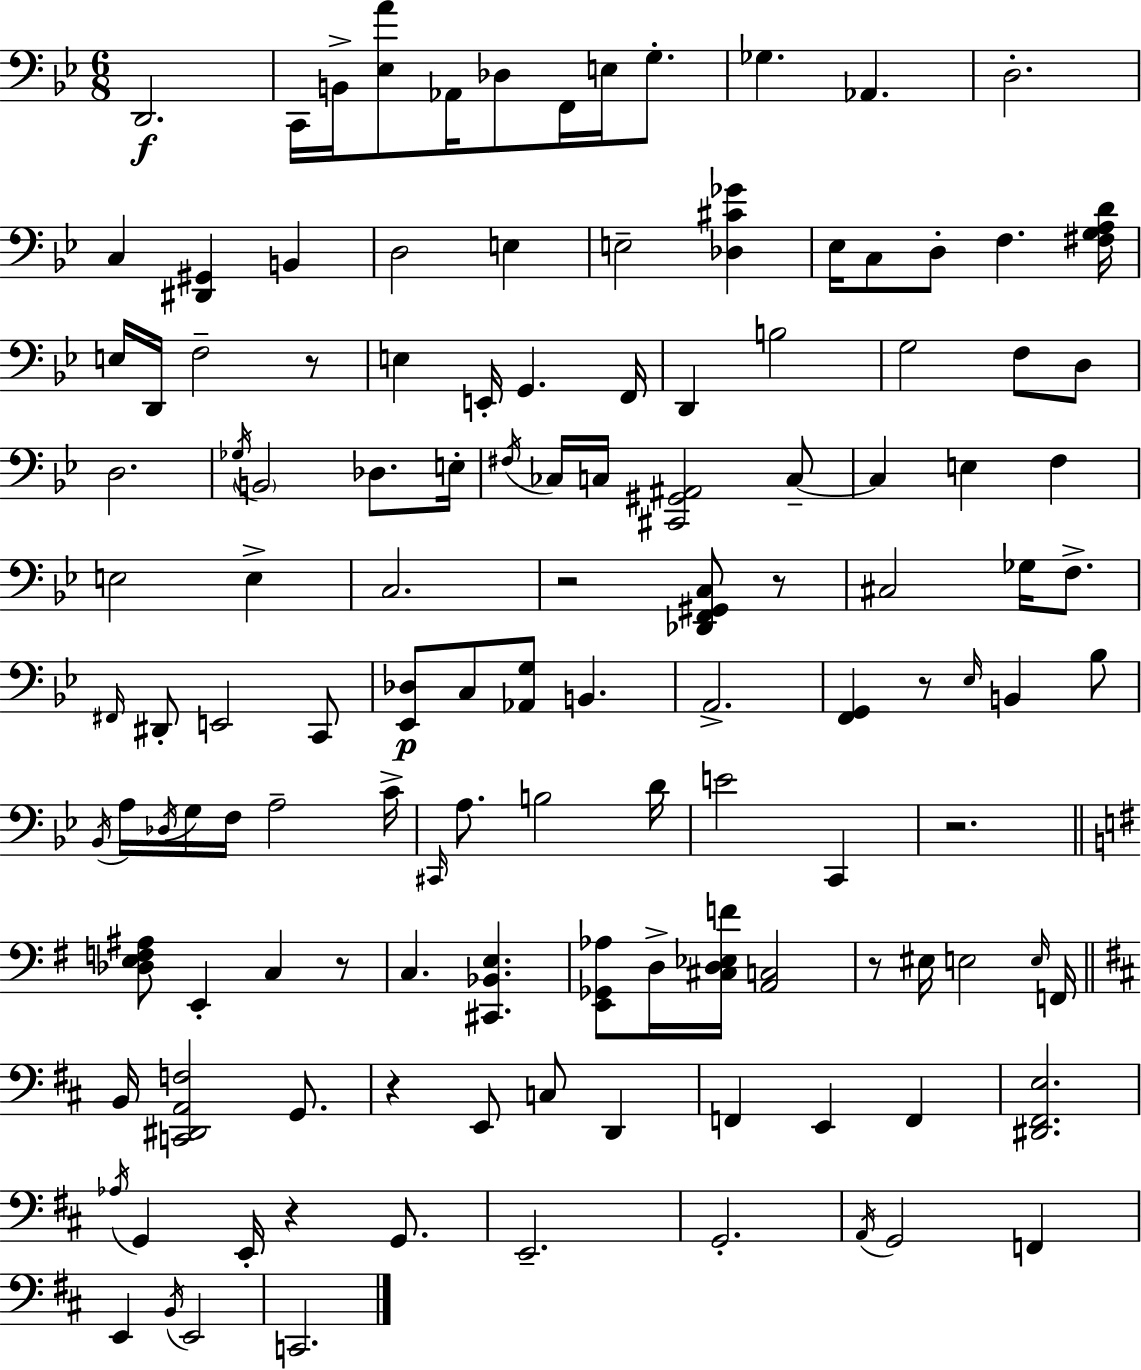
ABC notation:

X:1
T:
M:6/8
L:1/8
K:Bb clef=bass
!f!D,,6 | C,,/2 !accent!=B,,/2 [E,A] _A,,/2 _D, F,,/2 =E,/2 .G,3/2 | _G,3 _A,,3 | .D,6 |
C,2 [^D,,^G,,]2 =B,,2 | D,4 =E,2 | !tenuto!=E,4 [_D,^C_G]2 | E,/2 C, .D, F,3 [^F,G,A,D]/2 |
=E,/2 D,,/2 !tenuto!F,4 z | =E,2 .=E,,/2 G,,3 F,,/2 | D,,2 =B,4 | G,4 F, D, |
D,6 | {/_G,/2} =B,,4 _D,3/2 .=E,/2 | {/^F,/2} _C,/2 =C,/2 [^C,,^G,,^A,,]4 !tenuto!=C,- | C,2 =E,2 F,2 |
=E,4 !accent!=E,2 | C,6 | z4 [_D,,F,,^G,,C,] z | ^C,4 _G,/2 !accent!F,3/2 |
{^F,,/2} .^D,, =E,,4 C,, | !p![E,,_D,] C, [_A,,G,] =B,,3 | !accent!A,,6 | [F,,G,,]2 z {E,/2} =B,,2 _B, |
{/B,,/2} A,/2 {/_D,/2} G,/2 F,/2 !tenuto!A,4 !accent!C/2 | {^C,,/2} A,3/2 =B,4 D/2 | =E4 C,,2 | z6 ||
K:G clef=bass
[_D,E,=F,^A,] .E,,2 C,2 z | C,3 [^C,,_B,,E,]3 | [E,,_G,,_A,] !accent!D,/2 [^C,D,_E,=F]/2 [=A,,=C,]4 | z ^E,/2 =E,4 {=E,/2} =F,,/2 ||
K:D clef=bass
B,,/2 [=C,,^D,,A,,=F,]4 G,,3/2 | z2 E,, =C, D,,2 | =F,,2 E,,2 =F,,2 | [^D,,F,,E,]6 |
{/_A,/2} G,,2 .E,,/2 z2 G,,3/2 | !tenuto!E,,6 | .G,,6 | {/A,,/2} G,,4 =F,,2 |
E,,2 {/B,,/2} E,,4 | =C,,6 |]